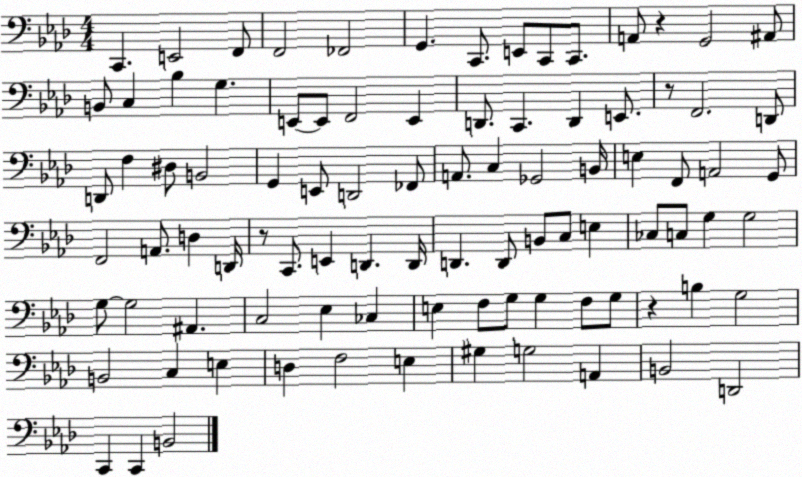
X:1
T:
M:4/4
L:1/8
K:Ab clef=bass
C,,3 =E,,4 F,, | F,,4 _F,,4 | G,,3 C,,3/2 =E,, C,, C,,3/2 | =A,, z2 G,,4 ^A,, |
=B,, C,2 _B,2 G,3 | =E,,- =E,, F,,4 =E,,2 | =D,,3/2 C,,3 =D,,2 =E,,3/2 | z F,,6 =D,, |
=D,, F,2 ^D, =B,,4 | G,,2 =E,, =D,,4 _F,, | =A,,3/2 C,2 _G,,4 =B,,/2 | =E,2 F,, =A,,4 G,, |
F,,4 =A,,3/2 =D,2 =D,,/2 | z C,,3/2 =E,,2 =D,,3 =D,,/2 | =D,,3 =D,, =B,, C, =E,2 | _C, =C, G,2 G,4 |
G,- G,4 ^A,,3 | C,4 E,2 _C,2 | =E,2 F, G, G,2 F, G, | z2 =B,2 G,4 |
=B,,4 C,2 =E,2 | =D,2 F,4 =E,2 | ^G,2 =G,4 =A,,2 | =B,,4 =D,,4 |
C,,2 C,,2 =B,,4 |]